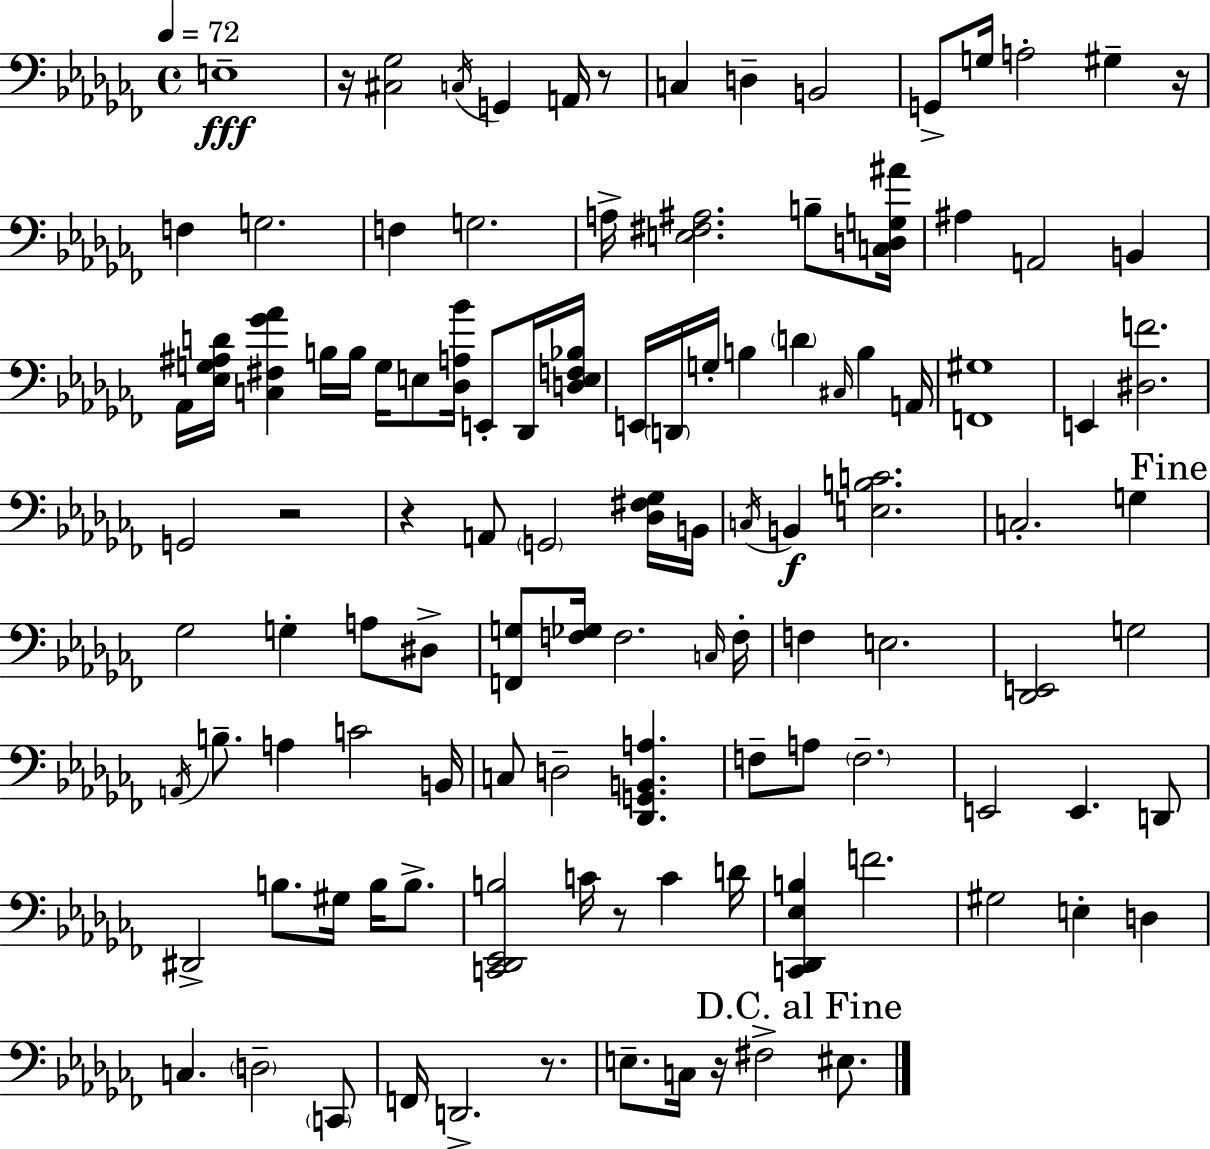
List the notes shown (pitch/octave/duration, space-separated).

E3/w R/s [C#3,Gb3]/h {C3/s} G2/q A2/s R/e C3/q D3/q B2/h G2/e G3/s A3/h G#3/q R/s F3/q G3/h. F3/q G3/h. A3/s [E3,F#3,A#3]/h. B3/e [C3,D3,G3,A#4]/s A#3/q A2/h B2/q Ab2/s [Eb3,G3,A#3,D4]/s [C3,F#3,Gb4,Ab4]/q B3/s B3/s G3/s E3/e [Db3,A3,Bb4]/s E2/e Db2/s [D3,E3,F3,Bb3]/s E2/s D2/s G3/s B3/q D4/q {C#3/s} B3/q A2/s [F2,G#3]/w E2/q [D#3,F4]/h. G2/h R/h R/q A2/e G2/h [Db3,F#3,Gb3]/s B2/s {C3/s} B2/q [E3,B3,C4]/h. C3/h. G3/q Gb3/h G3/q A3/e D#3/e [F2,G3]/e [F3,Gb3]/s F3/h. {C3/s} F3/s F3/q E3/h. [Db2,E2]/h G3/h {A2/s} B3/e. A3/q C4/h B2/s C3/e D3/h [Db2,G2,B2,A3]/q. F3/e A3/e F3/h. E2/h E2/q. D2/e D#2/h B3/e. G#3/s B3/s B3/e. [C2,Db2,Eb2,B3]/h C4/s R/e C4/q D4/s [C2,Db2,Eb3,B3]/q F4/h. G#3/h E3/q D3/q C3/q. D3/h C2/e F2/s D2/h. R/e. E3/e. C3/s R/s F#3/h E#3/e.